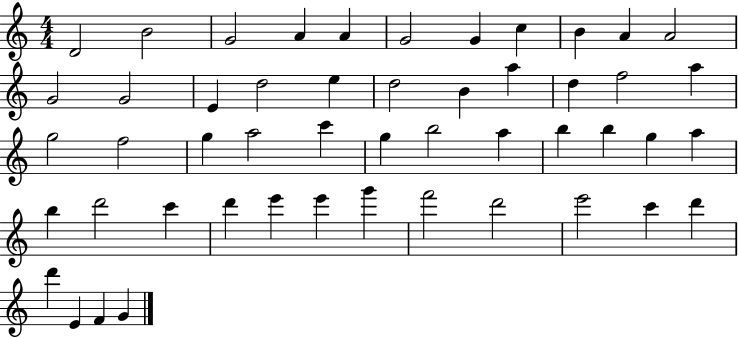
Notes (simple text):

D4/h B4/h G4/h A4/q A4/q G4/h G4/q C5/q B4/q A4/q A4/h G4/h G4/h E4/q D5/h E5/q D5/h B4/q A5/q D5/q F5/h A5/q G5/h F5/h G5/q A5/h C6/q G5/q B5/h A5/q B5/q B5/q G5/q A5/q B5/q D6/h C6/q D6/q E6/q E6/q G6/q F6/h D6/h E6/h C6/q D6/q D6/q E4/q F4/q G4/q